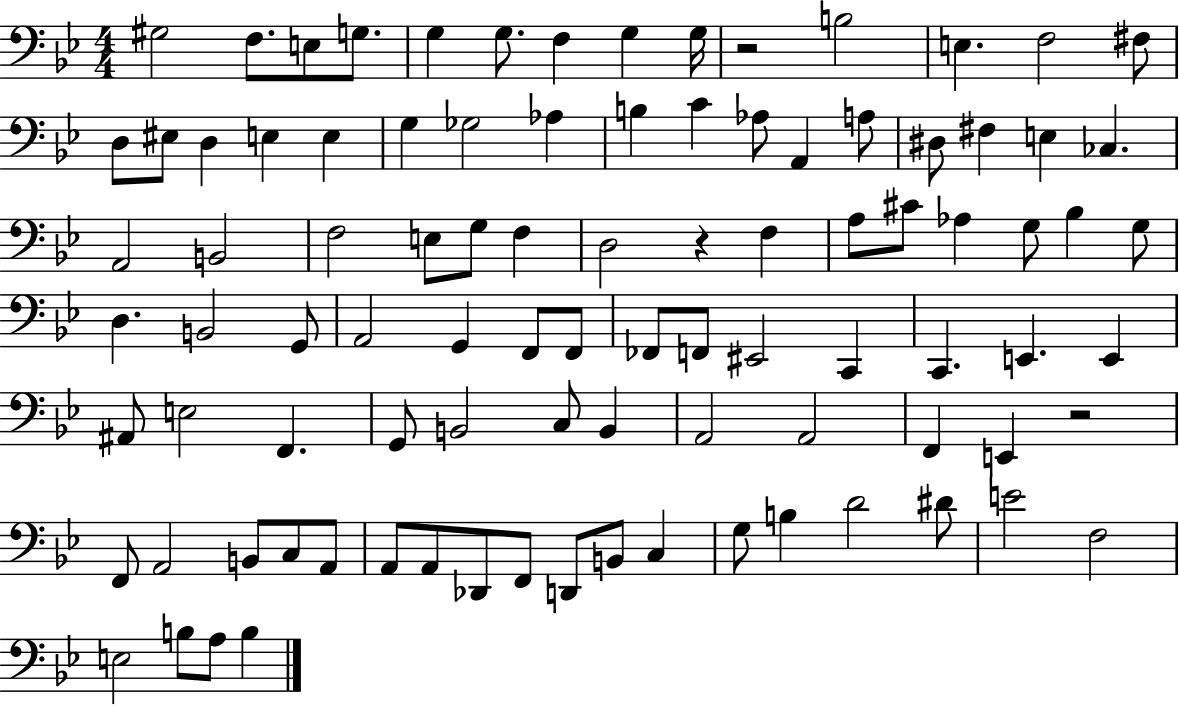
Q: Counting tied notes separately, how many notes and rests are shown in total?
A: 94